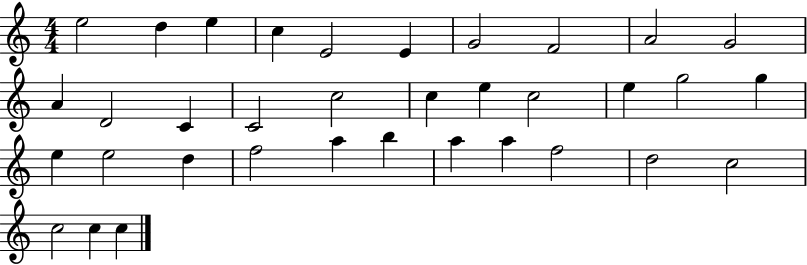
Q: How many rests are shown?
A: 0